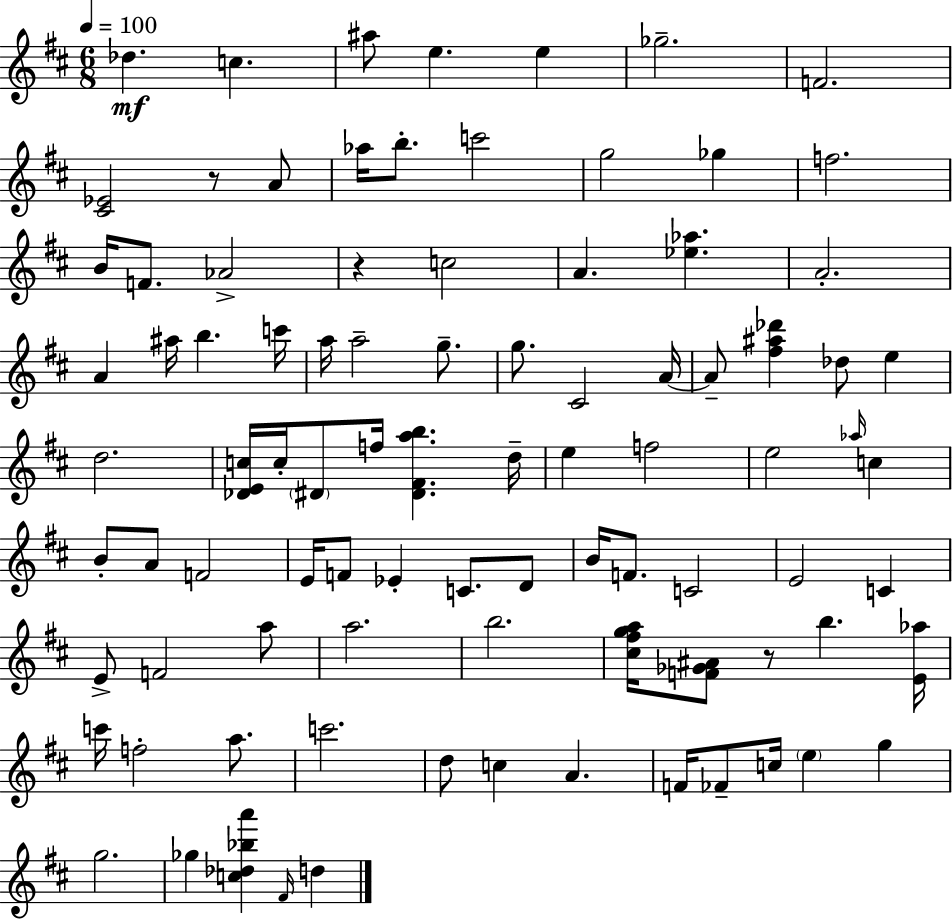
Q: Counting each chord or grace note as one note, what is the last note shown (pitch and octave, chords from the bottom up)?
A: D5